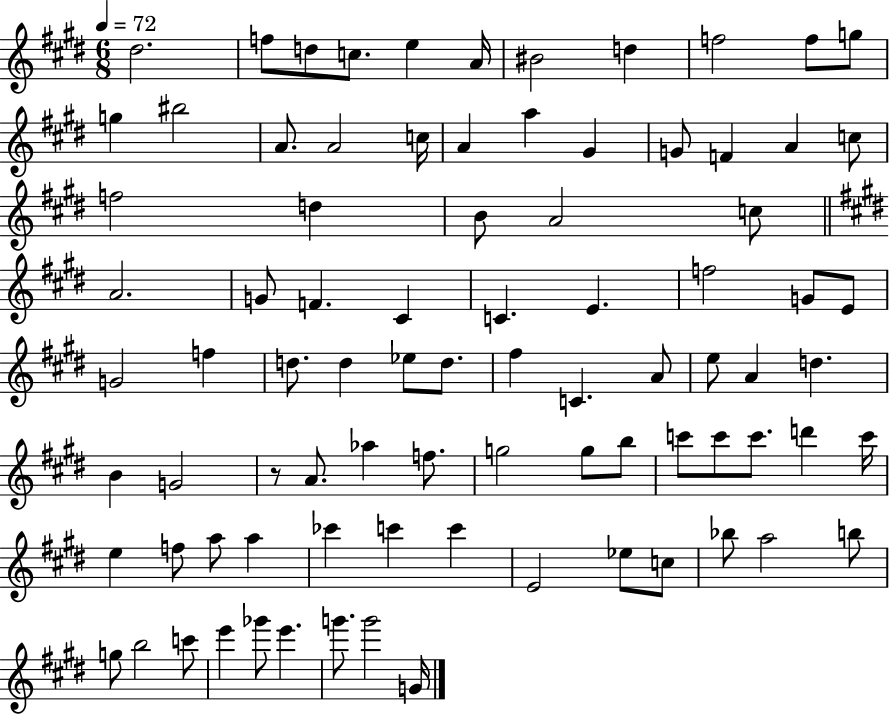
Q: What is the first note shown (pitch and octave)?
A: D#5